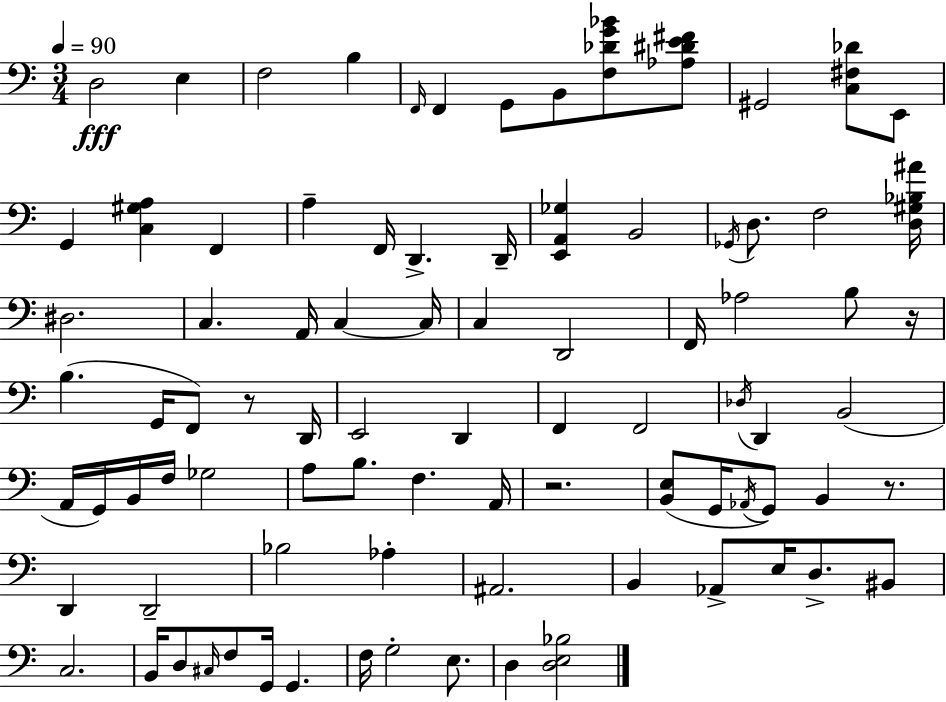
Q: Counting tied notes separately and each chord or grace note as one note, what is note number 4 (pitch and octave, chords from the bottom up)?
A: B3